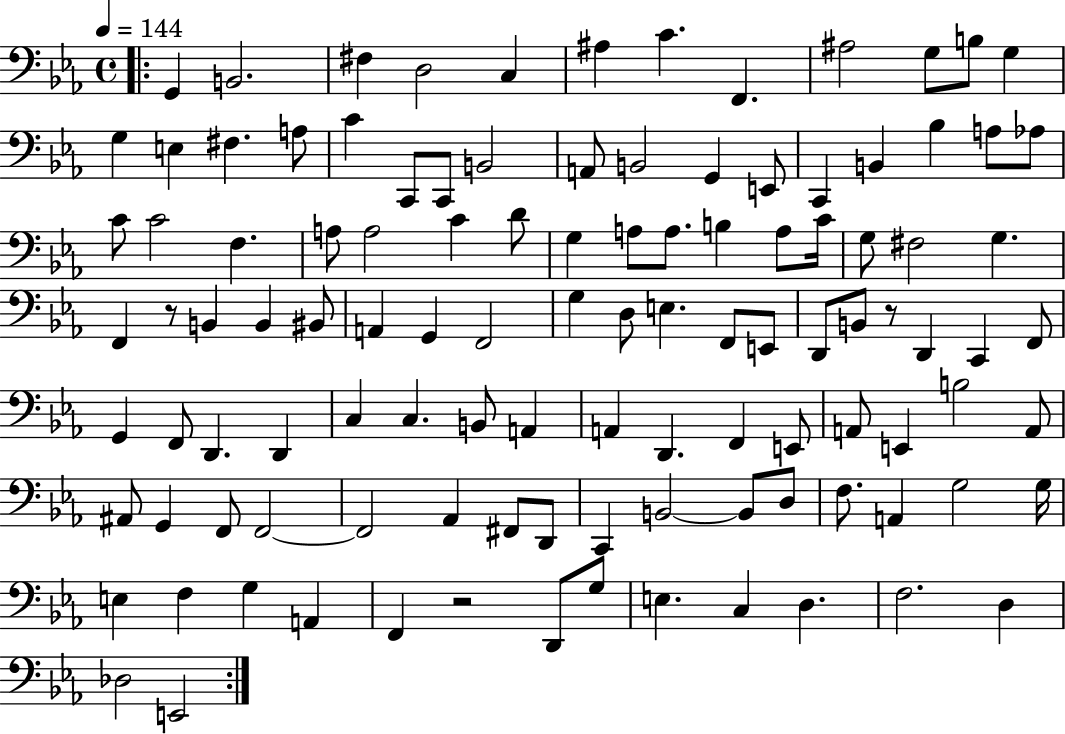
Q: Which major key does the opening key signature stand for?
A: Eb major